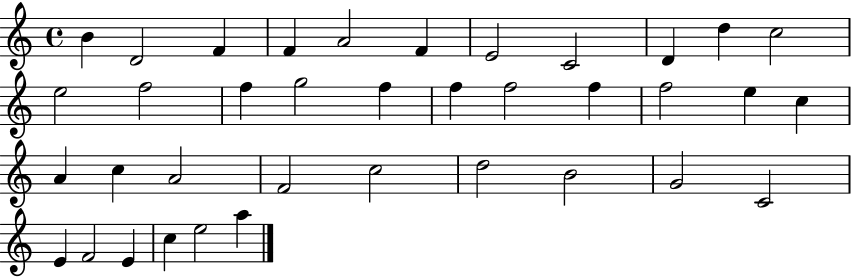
B4/q D4/h F4/q F4/q A4/h F4/q E4/h C4/h D4/q D5/q C5/h E5/h F5/h F5/q G5/h F5/q F5/q F5/h F5/q F5/h E5/q C5/q A4/q C5/q A4/h F4/h C5/h D5/h B4/h G4/h C4/h E4/q F4/h E4/q C5/q E5/h A5/q